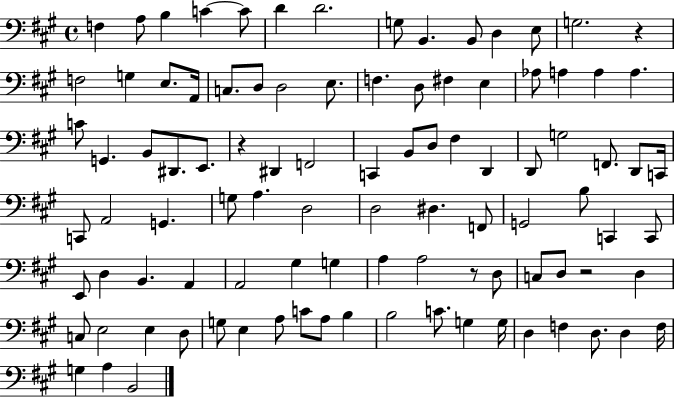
X:1
T:
M:C
L:1/8
K:A clef=bass
=F,2 A, B,2 =C2- =C | D2 D6 | =G, B,,3 B,, D,2 E, | =G,6 z2 |
=F,4 =G,2 E,3/2 A,,/2 | =C,3/2 D, D,4 E,3/2 | =F,3 D, ^F,2 E,2 | _A, =A,2 =A,2 =A,3 |
=C =G,,3 B,, ^D,,3/2 E,,3/2 | z2 ^D,,2 =F,,4 | =C,,2 B,, D, F,2 D,,2 | D,, =G,4 =F,,3/2 D,, =C,,/2 |
=C,, A,,4 =G,,3 | =G, A,3 D,4 | D,4 ^D,3 =F,, | =G,,4 B, =C,,2 =C,, |
E,, D,2 B,,3 A,,2 | A,,4 G,2 =G,2 | A,2 A,4 z D, | =C, D, z4 D,2 |
=C, E,4 E,2 D, | =G, E,2 A, =C A, B,2 | B,4 =C3/2 =G,2 =G,/2 | D,2 =F,2 D,3/2 D,2 =F,/2 |
=G,2 A,2 B,,4 |]